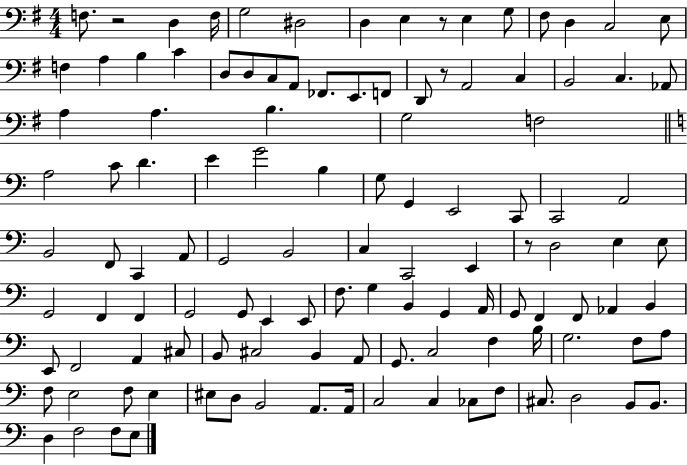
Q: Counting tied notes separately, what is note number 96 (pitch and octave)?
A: E#3